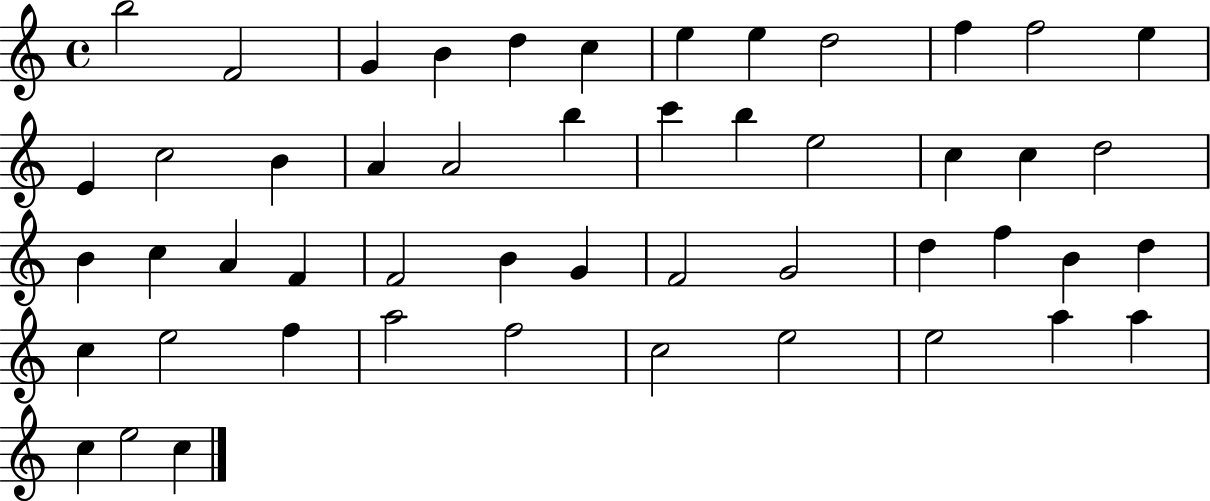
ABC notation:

X:1
T:
M:C
L:1/8
K:C
b4 F4 | G2 B2 d2 c2 | e2 e2 d4 | f2 f4 e2 |
E2 c4 B2 | A2 A4 b2 | c'2 b2 e4 | c2 c2 d4 |
B2 c2 A2 F2 | F4 B2 G2 | F4 G4 | d2 f2 B2 d2 |
c2 e4 f2 | a4 f4 | c4 e4 | e4 a2 a2 |
c2 e4 c2 |]